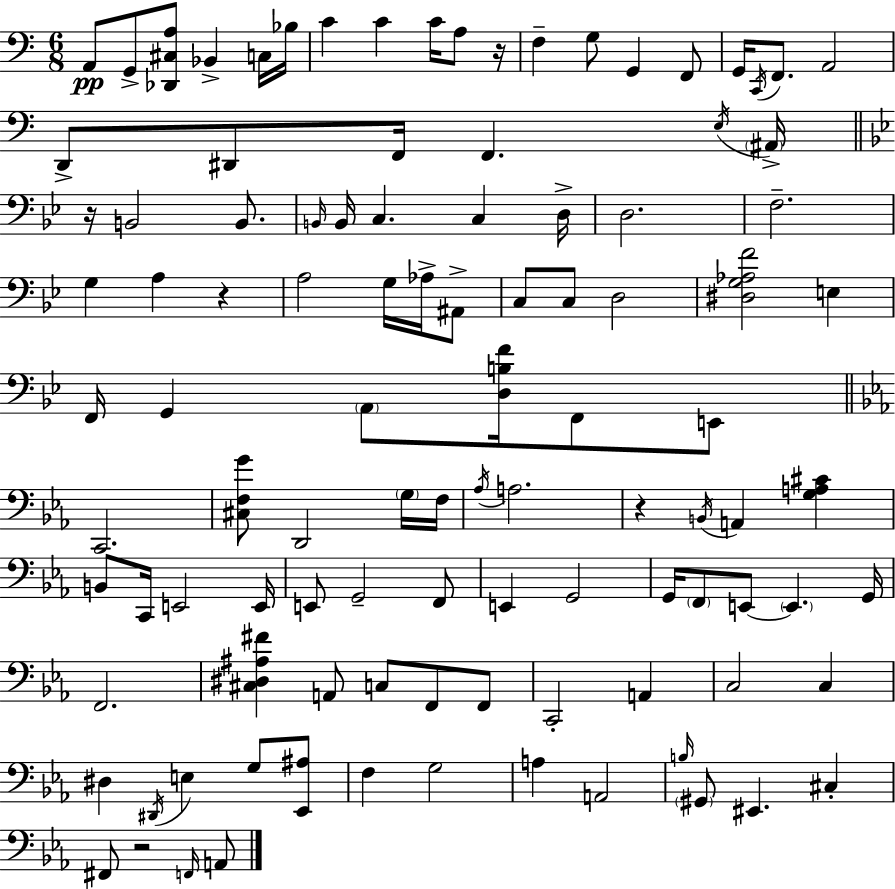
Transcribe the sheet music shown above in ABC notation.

X:1
T:
M:6/8
L:1/8
K:C clef=bass
!pp!A,, !accent!G,, [_D,,^C,A,] !accent!_B,,2 =C,/2 _B,/2 | C2 C2 C/2 A, z/2 | !tenuto!F,2 G, G,,2 F,, | G,,/2 {/C,,/2} F,,3/2 A,,4 |
!accent!D,, ^D,, F,,/2 F,,3 {/E,/2} !accent!^A,,/2 ||
K:Bb clef=bass
z/2 =B,,4 =B,,3/2 | {=B,,/2} =B,,/2 C,3 C,2 !accent!D,/2 | D,6 | !tenuto!F,6 |
G,2 A,2 z2 | A,4 G,/2 !accent!_A,/2 !accent!^A,, | C, C, D,4 | [^D,G,_A,F]4 =E,2 |
F,,/2 G,,2 A,, [D,=B,F]/2 F,, =E,, ||
K:Eb clef=bass
C,,6 | [^C,F,G] D,,4 G,/2 F,/2 | {/A,/2} =A,6 | z2 {/=B,,/2} =A,,2 [G,=A,^C]2 |
=B,, C,,/2 =E,,4 =E,,/2 | =E,, !tenuto!G,,4 F,, | =E,,2 G,,4 | G,,/2 F,, =E,,- =E,,3 G,,/2 |
F,,6 | [^C,^D,^A,^F]2 =A,, =C, =F,, =F,, | .C,,4 =A,,2 | C,4 C,2 |
^D,2 {/^D,,/2} =E,2 G, [_E,,^A,] | F,2 G,4 | =A,2 =A,,4 | {=B,/2} ^G,, ^E,,3 .^C,2 |
^F,, z4 {=F,,/2} =A,, |]